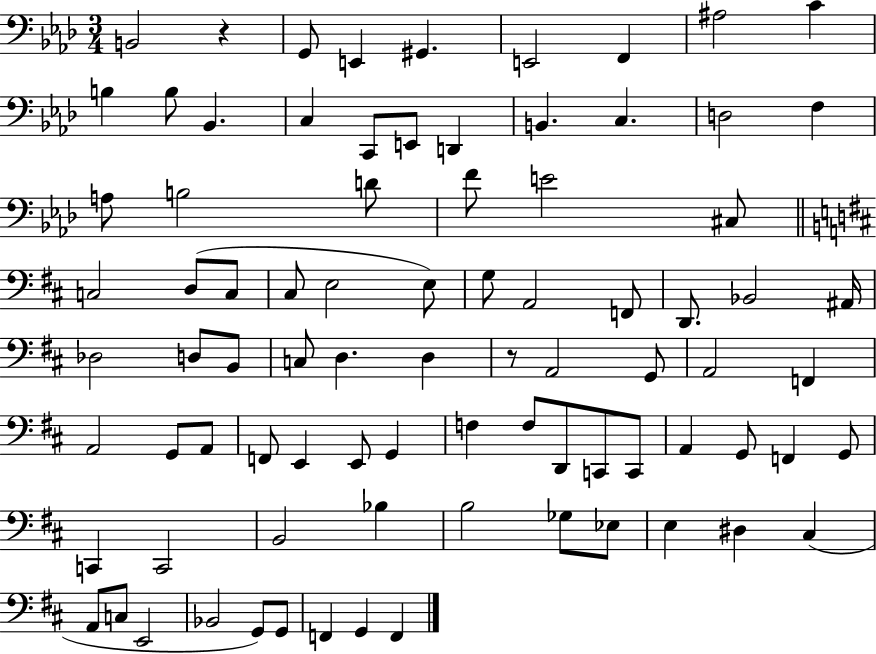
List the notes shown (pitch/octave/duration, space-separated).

B2/h R/q G2/e E2/q G#2/q. E2/h F2/q A#3/h C4/q B3/q B3/e Bb2/q. C3/q C2/e E2/e D2/q B2/q. C3/q. D3/h F3/q A3/e B3/h D4/e F4/e E4/h C#3/e C3/h D3/e C3/e C#3/e E3/h E3/e G3/e A2/h F2/e D2/e. Bb2/h A#2/s Db3/h D3/e B2/e C3/e D3/q. D3/q R/e A2/h G2/e A2/h F2/q A2/h G2/e A2/e F2/e E2/q E2/e G2/q F3/q F3/e D2/e C2/e C2/e A2/q G2/e F2/q G2/e C2/q C2/h B2/h Bb3/q B3/h Gb3/e Eb3/e E3/q D#3/q C#3/q A2/e C3/e E2/h Bb2/h G2/e G2/e F2/q G2/q F2/q